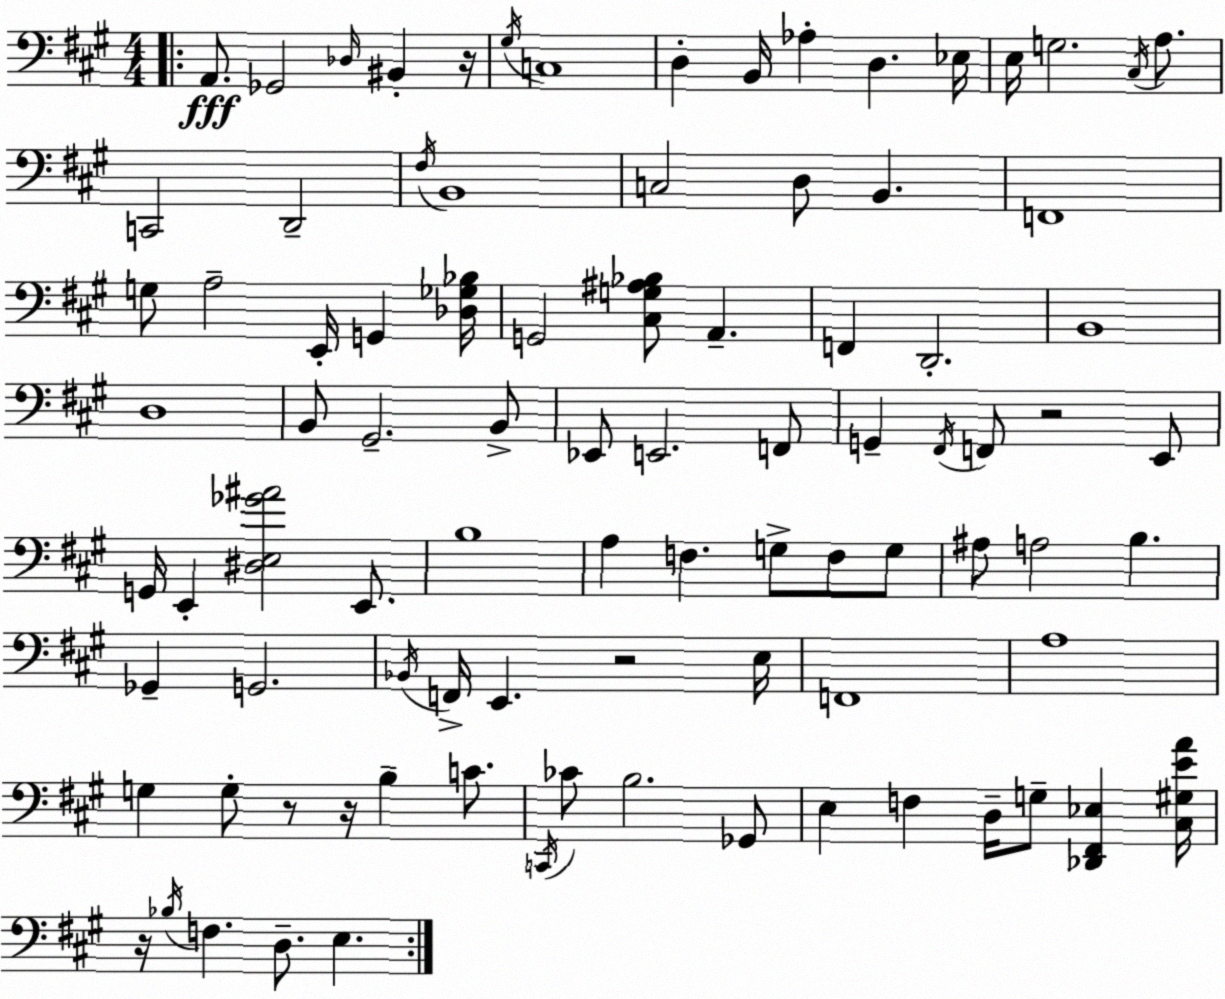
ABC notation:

X:1
T:
M:4/4
L:1/8
K:A clef=bass
|: !fff!A,,3/2 _G,,4 {_D,/2} .^B,,2 z/2 | {/G,/2} =C,8 | .D,2 B,,/2 ._A,2 D,3 _E,/2 | E,/2 =G,6 {/C,/2} A,3/2 |
=C,,4 !tenuto!D,,4 | {/F,/2} B,,8 | =C,4 D, B,,3 | =F,,8 |
=G, !tenuto!A,4 .E,,/2 =G,,2 [_D,_G,_B,]/2 | =G,,4 [C,=G,^A,_B,] !tenuto!=A,,3 | =F,,2 .D,,6 | B,,8 |
D,8 | B,, !tenuto!G,,6 !accent!B,, | _E,, =E,,6 =F,, | !tenuto!=G,,2 {/F,,/2} =F,, z4 E,, |
=G,,/2 .E,,2 [^D,E,_G^A]4 E,,3/2 | B,8 | A,2 =F,3 !accent!=G, =F, =G, | ^A, =A,4 B,3 |
!tenuto!_G,,2 =G,,6 | {/_B,,/2} !accent!=F,,/2 E,,3 z4 E,/2 | =F,,8 | A,8 |
=G,2 .=G, z z/2 !tenuto!B,2 =C3/2 | {/=C,,/2} _C B,6 _G,, | E,2 =F,2 !tenuto!D,/2 !tenuto!=G, [_D,,^F,,_E,]2 [C,^G,=EA]/2 | z/2 {/_B,/2} =F,3 !tenuto!D,3/2 E,3 :|